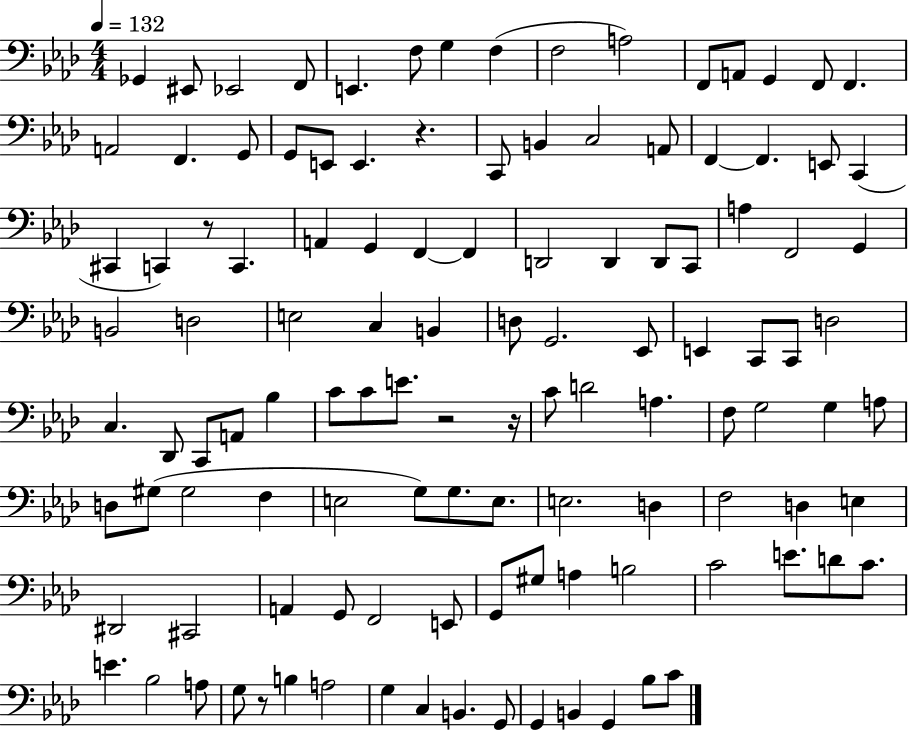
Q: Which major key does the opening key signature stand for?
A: Ab major